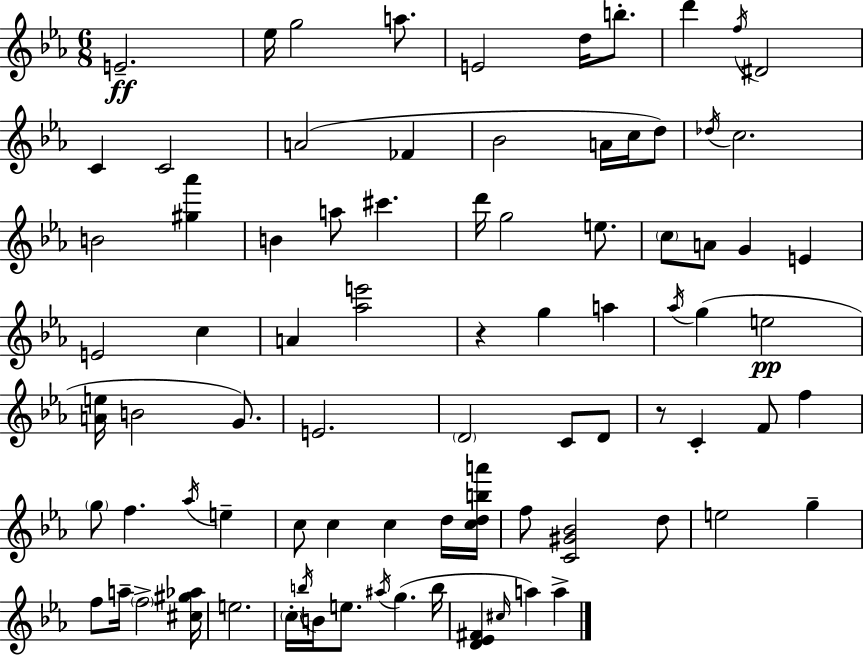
{
  \clef treble
  \numericTimeSignature
  \time 6/8
  \key ees \major
  e'2.--\ff | ees''16 g''2 a''8. | e'2 d''16 b''8.-. | d'''4 \acciaccatura { f''16 } dis'2 | \break c'4 c'2 | a'2( fes'4 | bes'2 a'16 c''16 d''8) | \acciaccatura { des''16 } c''2. | \break b'2 <gis'' aes'''>4 | b'4 a''8 cis'''4. | d'''16 g''2 e''8. | \parenthesize c''8 a'8 g'4 e'4 | \break e'2 c''4 | a'4 <aes'' e'''>2 | r4 g''4 a''4 | \acciaccatura { aes''16 } g''4( e''2\pp | \break <a' e''>16 b'2 g'8.) | e'2. | \parenthesize d'2 c'8 d'8 | r8 c'4-. f'8 f''4 | \break \parenthesize g''8 f''4. \acciaccatura { aes''16 } e''4-- | c''8 c''4 c''4 d''16 <c'' d'' b'' a'''>16 | f''8 <c' gis' bes'>2 d''8 | e''2 g''4-- | \break f''8 a''16-- \parenthesize f''2-> <cis'' gis'' aes''>16 | e''2. | \parenthesize c''16-. \acciaccatura { b''16 } b'16 e''8. \acciaccatura { ais''16 }( g''4. b''16 | <d' ees' fis'>4 \grace { cis''16 }) a''4 a''4-> | \break \bar "|."
}